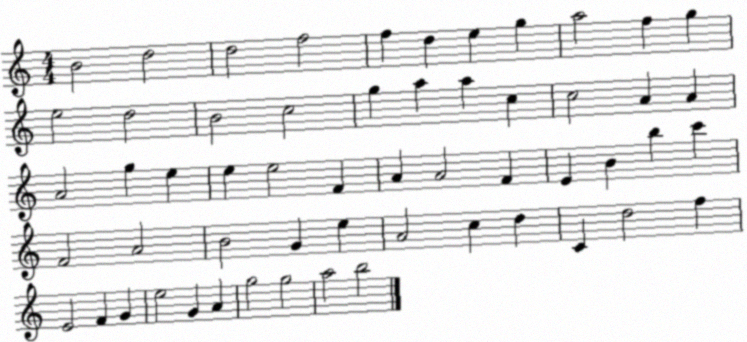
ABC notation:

X:1
T:
M:4/4
L:1/8
K:C
B4 d4 | d4 f4 | f2 d2 e2 g2 | a4 f2 g2 |
e4 d4 | B4 c4 | g2 a2 a2 c2 | c4 A2 A2 |
A4 g2 e2 | e2 e4 F2 | A2 A4 F2 | E2 B2 b2 c'2 |
F4 A4 | B4 G2 e2 | A4 c2 d2 | C2 d4 f2 |
E4 F2 G2 | e4 G2 A2 | g4 g4 | a4 b4 |]